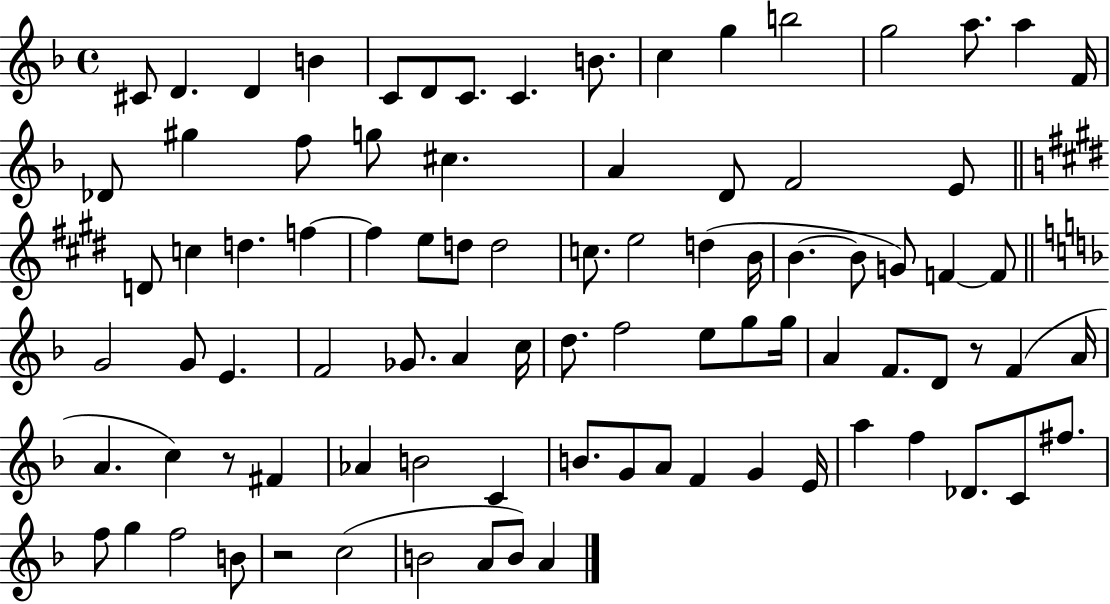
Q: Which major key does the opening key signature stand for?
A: F major